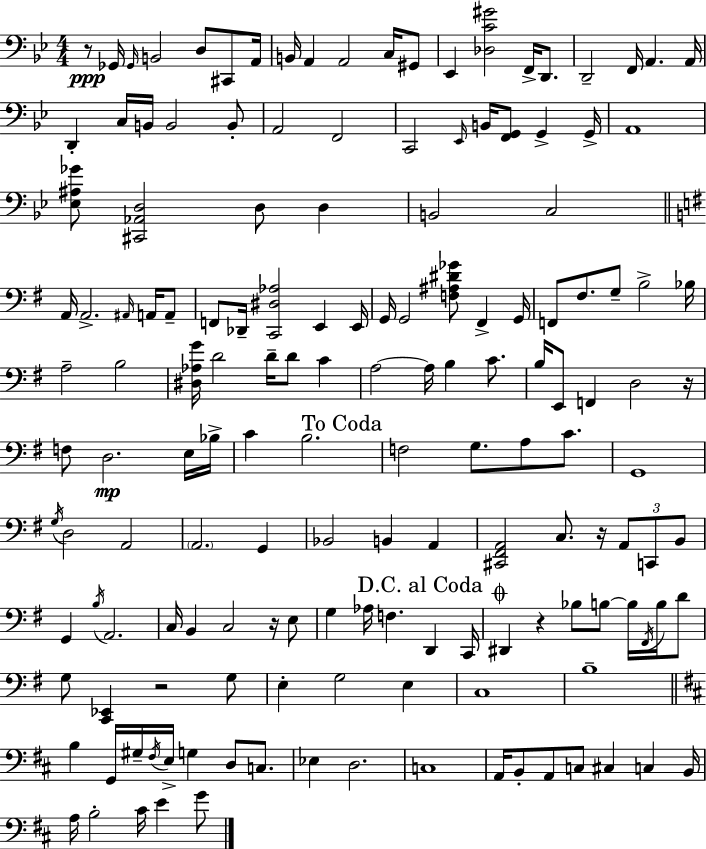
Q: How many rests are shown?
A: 6